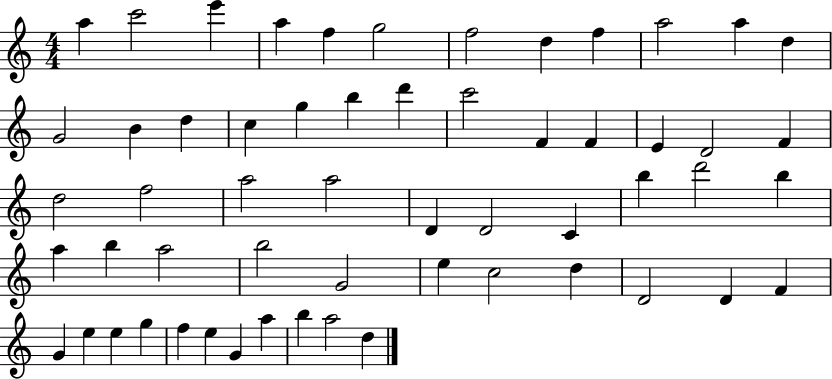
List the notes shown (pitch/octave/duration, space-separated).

A5/q C6/h E6/q A5/q F5/q G5/h F5/h D5/q F5/q A5/h A5/q D5/q G4/h B4/q D5/q C5/q G5/q B5/q D6/q C6/h F4/q F4/q E4/q D4/h F4/q D5/h F5/h A5/h A5/h D4/q D4/h C4/q B5/q D6/h B5/q A5/q B5/q A5/h B5/h G4/h E5/q C5/h D5/q D4/h D4/q F4/q G4/q E5/q E5/q G5/q F5/q E5/q G4/q A5/q B5/q A5/h D5/q